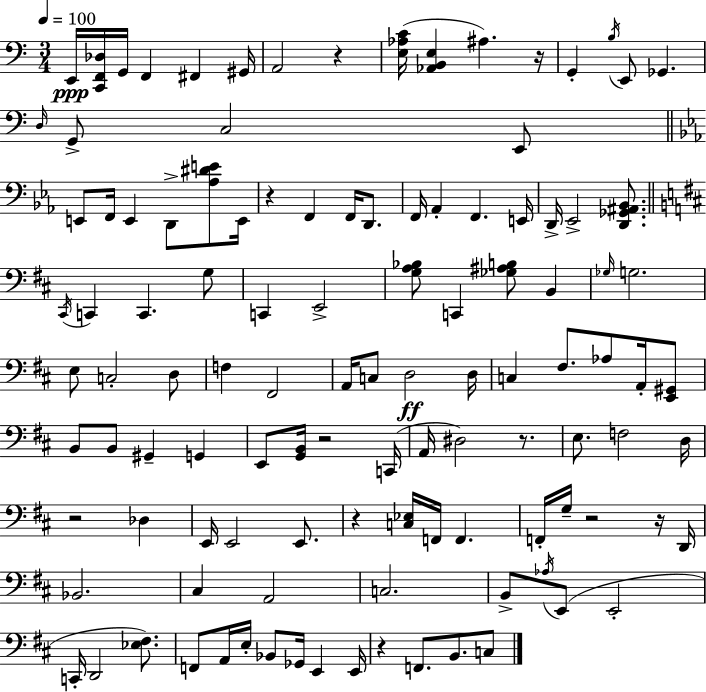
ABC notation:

X:1
T:
M:3/4
L:1/8
Q:1/4=100
K:Am clef=bass
!ppp!E,,/2 [C,,F,,_D,]/2 G,,/2 F,,2 ^F,,2 ^G,,/2 | A,,4 z2 | ([E,_A,C]/2 [_A,,B,,E,]2 ^A,3) z/2 | .G,,2 {/B,/2} E,, _G,,3 |
{D,/2} !accent!G,, C,4 E,, ||
K:Eb clef=bass
=E,, F,,/2 =E,,2 !accent!D,, [A,^D=E] =E,,/2 | z2 F,,2 F,,/2 D,,3/2 | F,,/2 .A,,2 F,,3 =E,,/2 | !accent!D,,/2 !accent!E,,4 [D,,_G,,^A,,B,,]3/2 ||
K:D clef=bass
{/C,,/2} =C,,2 =C,,3 G, | =C,,2 !accent!E,,4 | [G,A,_B,] =C,,2 [_G,^A,=B,] =B,,2 | {_G,/2} =G,6 |
E, .=C,4 D, | =F,2 ^F,,4 | A,,/2 =C, !ff!D,4 D,/2 | =C,2 F,3/2 _A, .=A,,/2 [E,,^G,,] |
B,, B,, !tenuto!^G,,2 =G,,2 | E,, [G,,B,,]/2 z4 (=C,,/2 | A,,/2 ^D,4) z3/2 | E,3/2 =F,4 D,/2 |
z4 _D,2 | E,,/2 E,,4 E,,3/2 | z2 [=C,_E,]/2 =F,,/2 =F,,3 | .=F,,/2 !tenuto!G,/2 z4 z/2 D,,/2 |
_B,,6 | C,2 A,,4 | =C,6 | !accent!B,, {/_A,/2} (E,, .E,,4 |
.=C,,/2 D,,4 [_E,F,]3/2) | =F,, A,,/2 .E,/2 _B,, _G,,/2 E,,2 E,,/2 | z2 =F,,3/2 B,,3/2 =C, |]